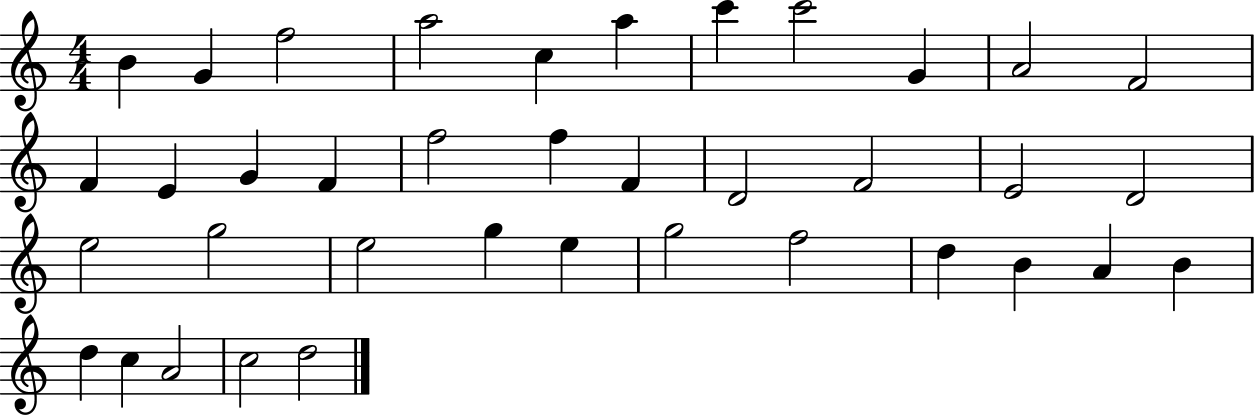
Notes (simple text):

B4/q G4/q F5/h A5/h C5/q A5/q C6/q C6/h G4/q A4/h F4/h F4/q E4/q G4/q F4/q F5/h F5/q F4/q D4/h F4/h E4/h D4/h E5/h G5/h E5/h G5/q E5/q G5/h F5/h D5/q B4/q A4/q B4/q D5/q C5/q A4/h C5/h D5/h